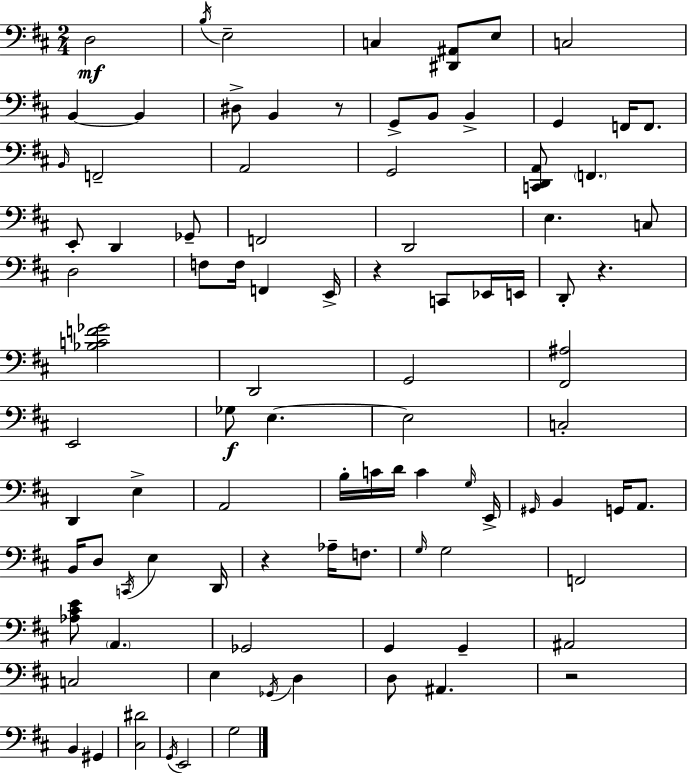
{
  \clef bass
  \numericTimeSignature
  \time 2/4
  \key d \major
  d2\mf | \acciaccatura { b16 } e2-- | c4 <dis, ais,>8 e8 | c2 | \break b,4~ b,4 | dis8-> b,4 r8 | g,8-> b,8 b,4-> | g,4 f,16 f,8. | \break \grace { b,16 } f,2-- | a,2 | g,2 | <c, d, a,>8 \parenthesize f,4. | \break e,8-. d,4 ges,8-- | f,2 | d,2 | e4. c8 | \break d2 | f8 f16 f,4 e,16-> | r4 c,8 ees,16 e,16 | d,8-. r4. | \break <bes c' f' ges'>2 | d,2 | g,2 | <fis, ais>2 | \break e,2 | ges8\f e4.~ | e2 | c2-. | \break d,4 e4-> | a,2 | b16-. c'16 d'16 c'4 \grace { g16 } e,16-> | \grace { gis,16 } b,4 g,16 a,8. | \break b,16 d8 \acciaccatura { c,16 } e4 d,16 | r4 aes16-- f8. | \grace { g16 } g2 | f,2 | \break <aes cis' e'>8 \parenthesize a,4. | ges,2 | g,4 g,4-- | ais,2 | \break c2 | e4 \acciaccatura { ges,16 } d4 | d8 ais,4. | r2 | \break b,4 gis,4 | <cis dis'>2 | \acciaccatura { g,16 } e,2 | g2 | \break \bar "|."
}